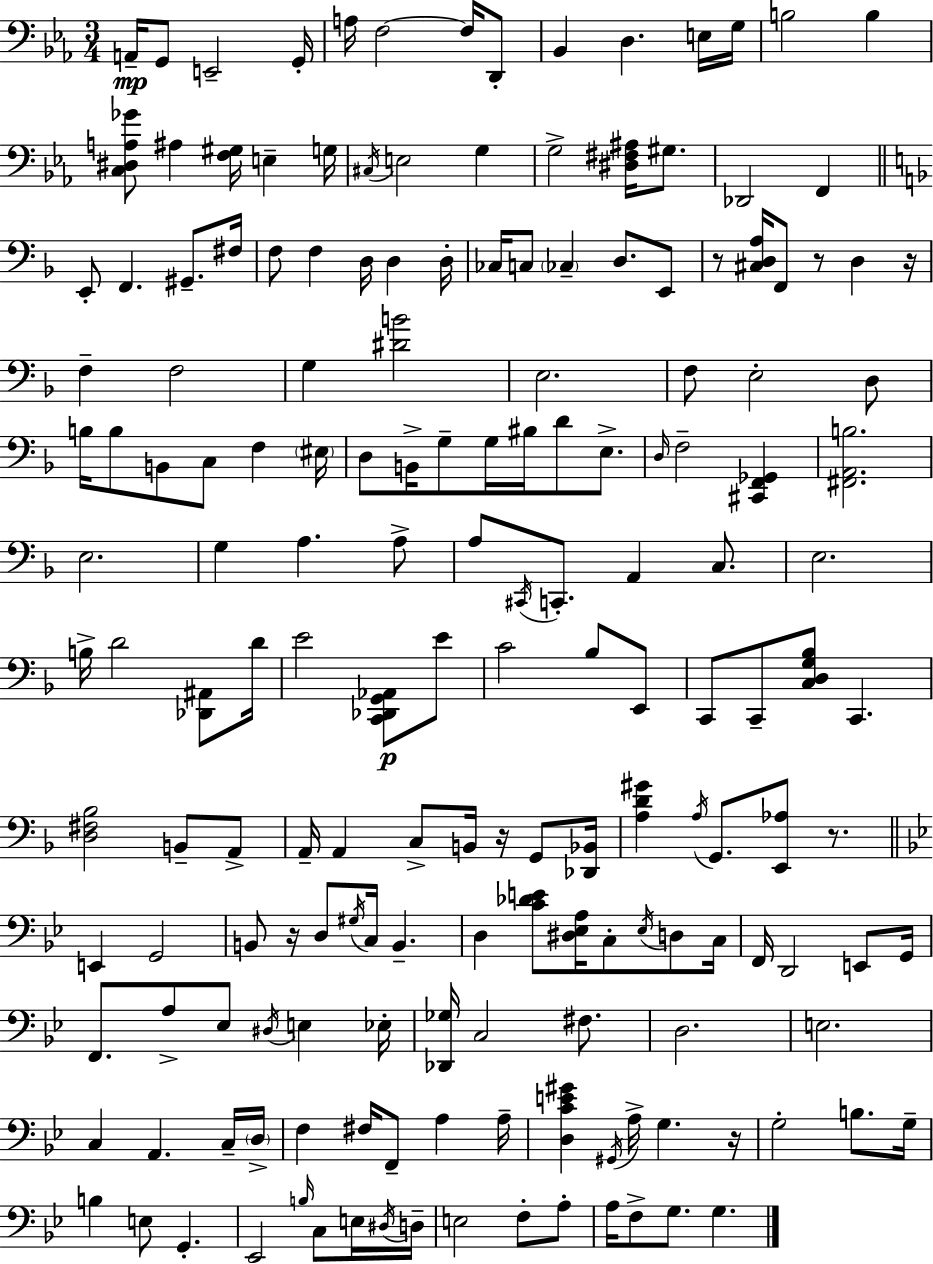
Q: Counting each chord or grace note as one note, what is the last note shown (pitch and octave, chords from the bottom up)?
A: G3